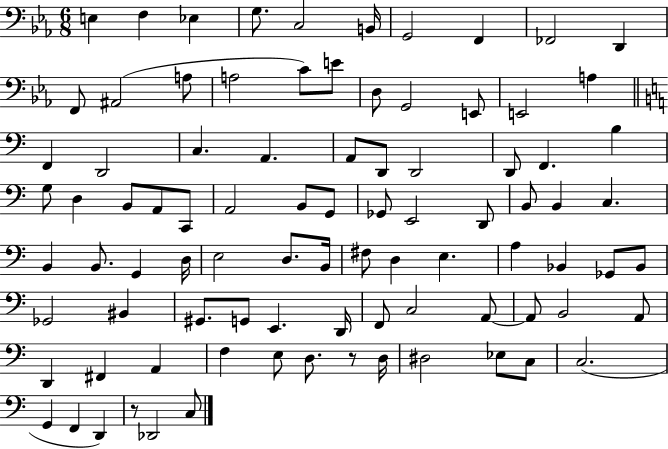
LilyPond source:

{
  \clef bass
  \numericTimeSignature
  \time 6/8
  \key ees \major
  e4 f4 ees4 | g8. c2 b,16 | g,2 f,4 | fes,2 d,4 | \break f,8 ais,2( a8 | a2 c'8) e'8 | d8 g,2 e,8 | e,2 a4 | \break \bar "||" \break \key c \major f,4 d,2 | c4. a,4. | a,8 d,8 d,2 | d,8 f,4. b4 | \break g8 d4 b,8 a,8 c,8 | a,2 b,8 g,8 | ges,8 e,2 d,8 | b,8 b,4 c4. | \break b,4 b,8. g,4 d16 | e2 d8. b,16 | fis8 d4 e4. | a4 bes,4 ges,8 bes,8 | \break ges,2 bis,4 | gis,8. g,8 e,4. d,16 | f,8 c2 a,8~ | a,8 b,2 a,8 | \break d,4 fis,4 a,4 | f4 e8 d8. r8 d16 | dis2 ees8 c8 | c2.( | \break g,4 f,4 d,4) | r8 des,2 c8 | \bar "|."
}